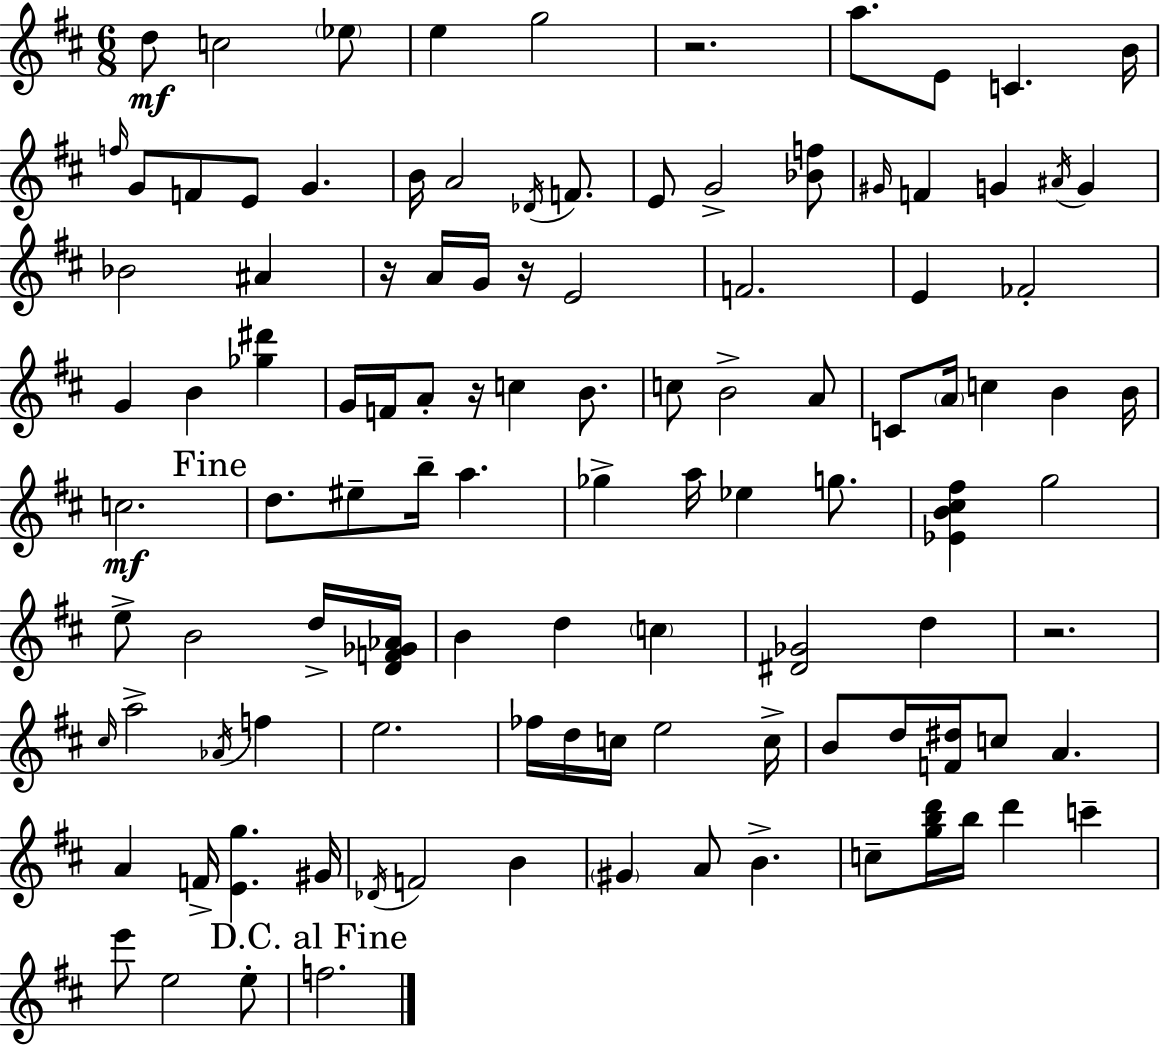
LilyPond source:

{
  \clef treble
  \numericTimeSignature
  \time 6/8
  \key d \major
  d''8\mf c''2 \parenthesize ees''8 | e''4 g''2 | r2. | a''8. e'8 c'4. b'16 | \break \grace { f''16 } g'8 f'8 e'8 g'4. | b'16 a'2 \acciaccatura { des'16 } f'8. | e'8 g'2-> <bes' f''>8 | \grace { gis'16 } f'4 g'4 \acciaccatura { ais'16 } g'4 | \break bes'2 ais'4 | r16 a'16 g'16 r16 e'2 | f'2. | e'4 fes'2-. | \break g'4 b'4 <ges'' dis'''>4 | g'16 f'16 a'8-. r16 c''4 b'8. | c''8 b'2-> a'8 | c'8 \parenthesize a'16 c''4 b'4 b'16 | \break c''2.\mf | \once \override Score.RehearsalMark.break-visibility = #begin-of-line-invisible \once \override Score.RehearsalMark.self-alignment-X = #RIGHT \mark "Fine" d''8. eis''8-- b''16-- a''4. | ges''4-> a''16 ees''4 g''8. | <ees' b' cis'' fis''>4 g''2 | \break e''8-> b'2 d''16-> <d' f' ges' aes'>16 | b'4 d''4 \parenthesize c''4 | <dis' ges'>2 d''4 | r2. | \break \grace { cis''16 } a''2-> \acciaccatura { aes'16 } f''4 | e''2. | fes''16 d''16 c''16 e''2 c''16-> | b'8 d''16 <f' dis''>16 c''8 a'4. | \break a'4 f'16-> <e' g''>4. gis'16 | \acciaccatura { des'16 } f'2 b'4 | \parenthesize gis'4 a'8 b'4.-> | c''8-- <g'' b'' d'''>16 b''16 d'''4 c'''4-- | \break e'''8 e''2 e''8-. | f''2. | \once \override Score.RehearsalMark.break-visibility = #begin-of-line-invisible \once \override Score.RehearsalMark.self-alignment-X = #RIGHT \mark "D.C. al Fine" \bar "|."
}